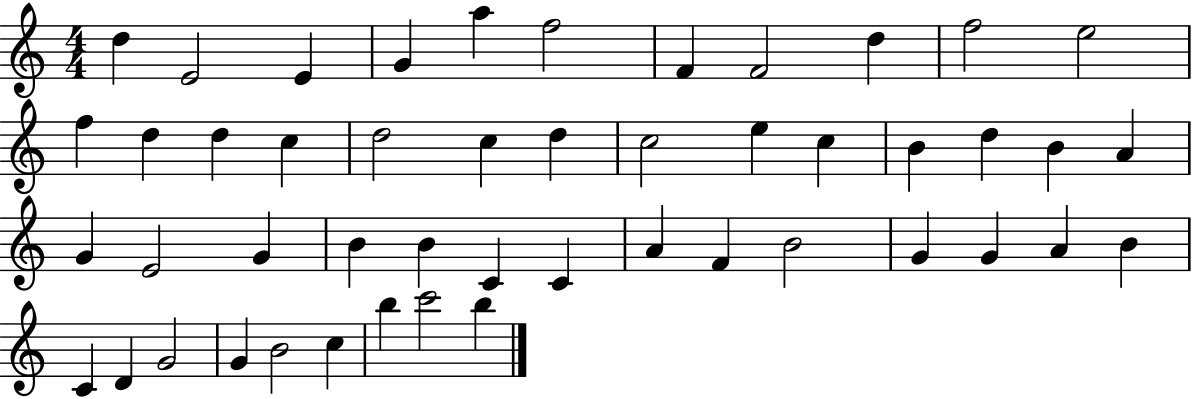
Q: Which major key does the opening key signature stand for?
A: C major